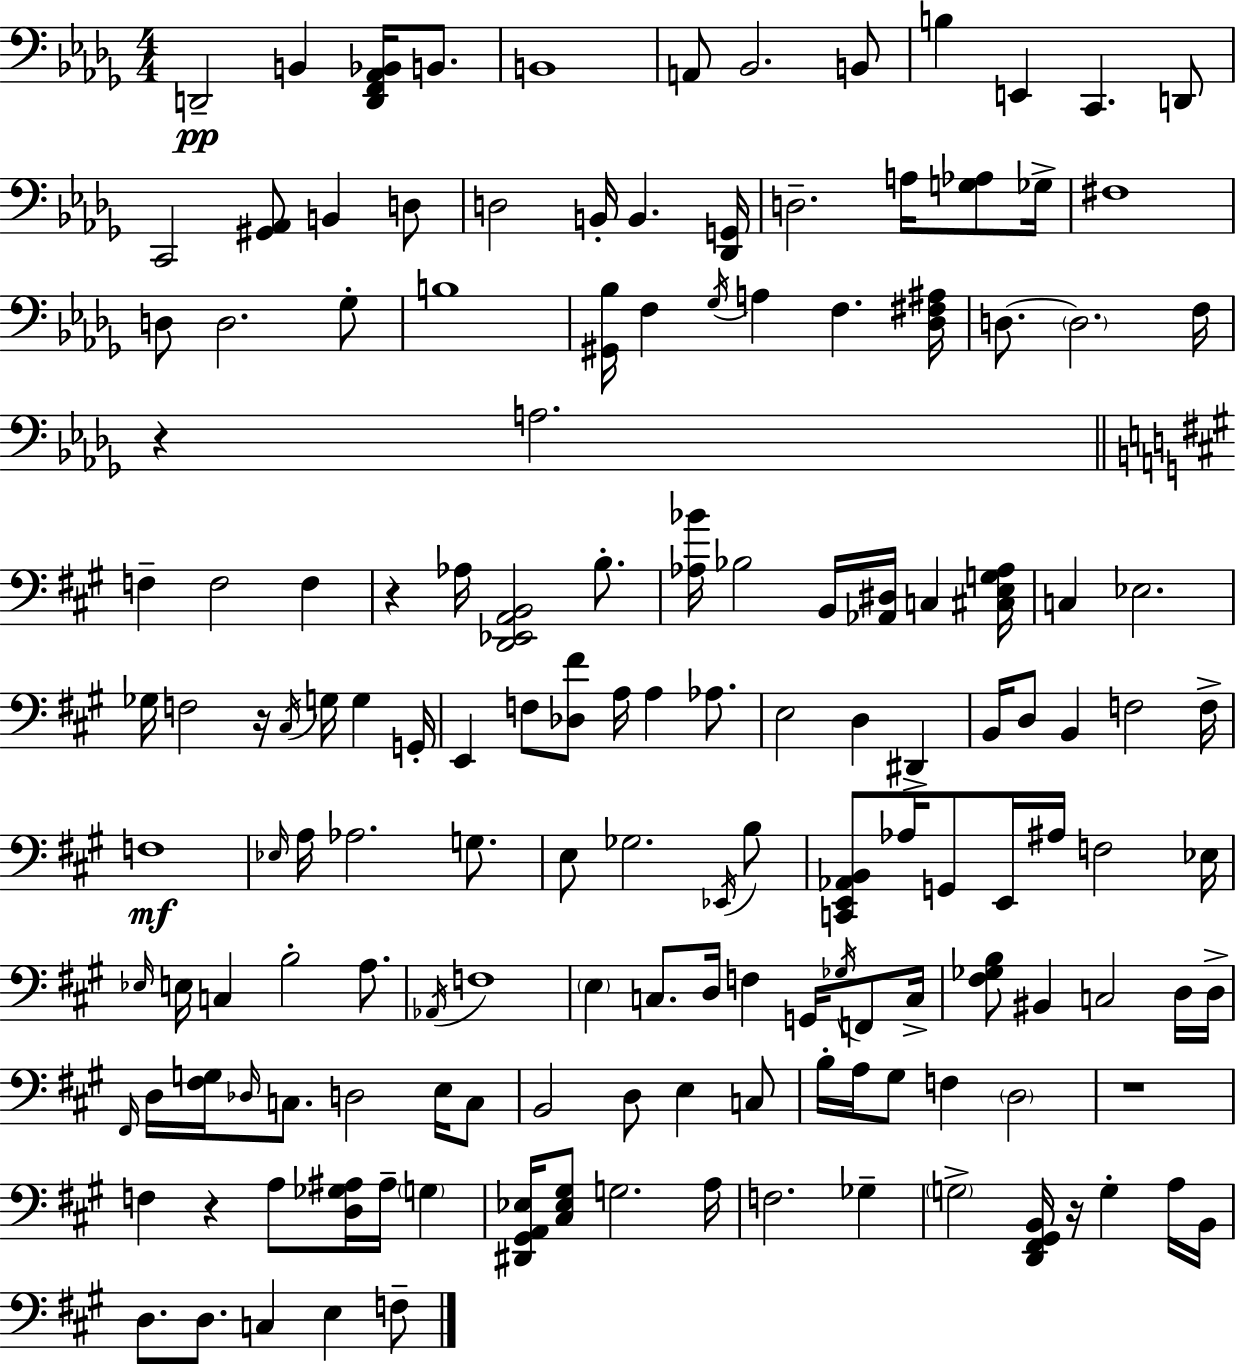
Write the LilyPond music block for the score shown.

{
  \clef bass
  \numericTimeSignature
  \time 4/4
  \key bes \minor
  d,2--\pp b,4 <d, f, aes, bes,>16 b,8. | b,1 | a,8 bes,2. b,8 | b4 e,4 c,4. d,8 | \break c,2 <gis, aes,>8 b,4 d8 | d2 b,16-. b,4. <des, g,>16 | d2.-- a16 <g aes>8 ges16-> | fis1 | \break d8 d2. ges8-. | b1 | <gis, bes>16 f4 \acciaccatura { ges16 } a4 f4. <des fis ais>16 | d8.~ \parenthesize d2. f16 | \break r4 a2. | \bar "||" \break \key a \major f4-- f2 f4 | r4 aes16 <d, ees, a, b,>2 b8.-. | <aes bes'>16 bes2 b,16 <aes, dis>16 c4 <cis e g aes>16 | c4 ees2. | \break ges16 f2 r16 \acciaccatura { cis16 } g16 g4 g,16-. | e,4 f8 <des fis'>8 a16 a4 aes8. | e2 d4 dis,4-> | b,16 d8 b,4 f2 f16-> | \break f1\mf | \grace { ees16 } a16 aes2. g8. | e8 ges2. \acciaccatura { ees,16 } b8 | <c, e, aes, b,>8 aes16 g,8 e,16 ais16 f2 ees16 | \break \grace { ees16 } e16 c4 b2-. a8. | \acciaccatura { aes,16 } f1 | \parenthesize e4 c8. d16 f4 g,16 \acciaccatura { ges16 } f,8 c16-> | <fis ges b>8 bis,4 c2 d16 d16-> | \break \grace { fis,16 } d16 <fis g>16 \grace { des16 } c8. d2 e16 c8 | b,2 d8 e4 c8 | b16-. a16 gis8 f4 \parenthesize d2 | r1 | \break f4 r4 a8 <d ges ais>16 ais16-- \parenthesize g4 | <dis, gis, a, ees>16 <cis ees gis>8 g2. a16 | f2. ges4-- | \parenthesize g2-> <d, fis, gis, b,>16 r16 g4-. a16 b,16 | \break d8. d8. c4 e4 f8-- | \bar "|."
}